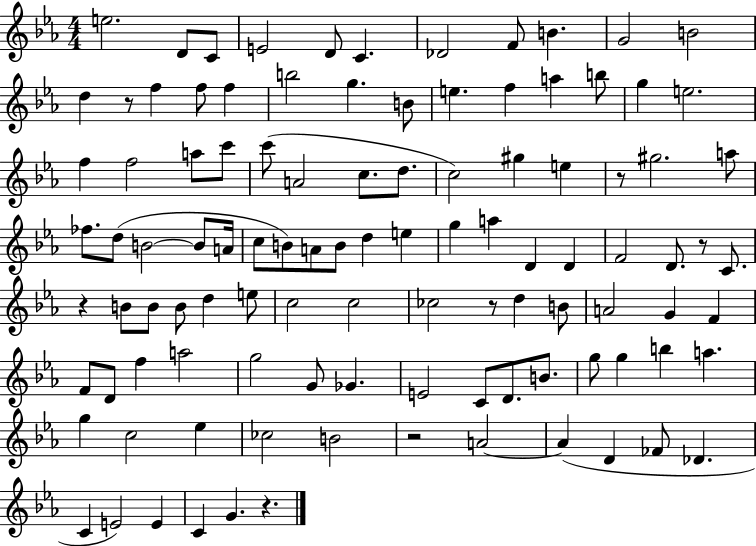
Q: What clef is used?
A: treble